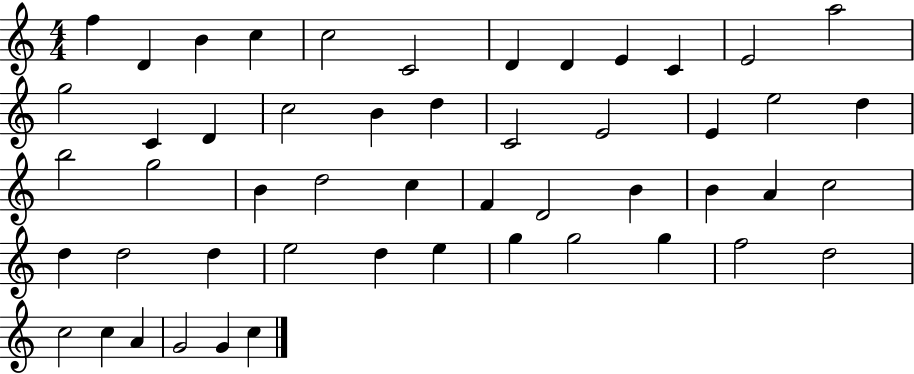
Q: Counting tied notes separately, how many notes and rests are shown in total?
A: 51